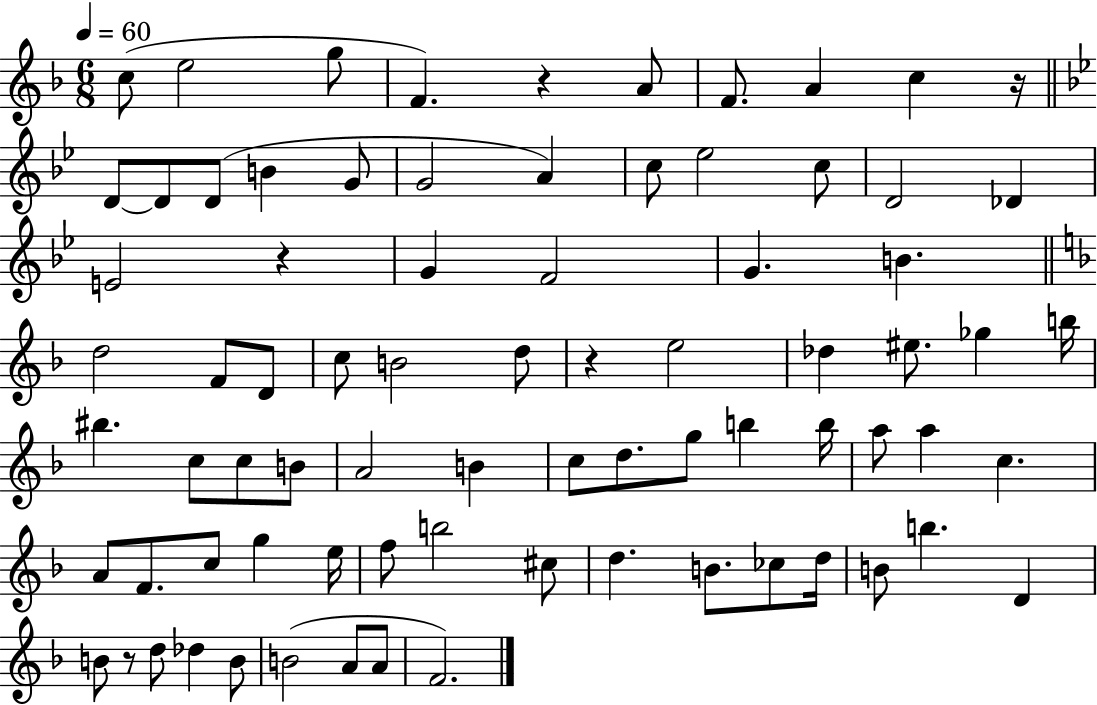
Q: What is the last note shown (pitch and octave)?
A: F4